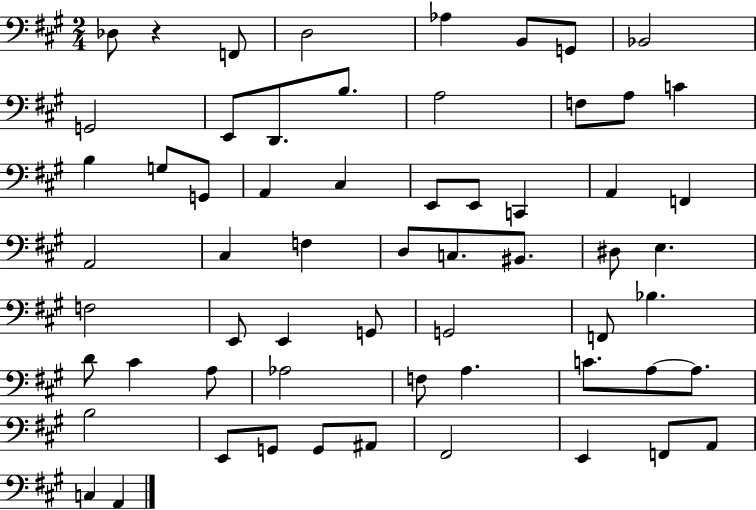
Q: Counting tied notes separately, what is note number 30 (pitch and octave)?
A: C3